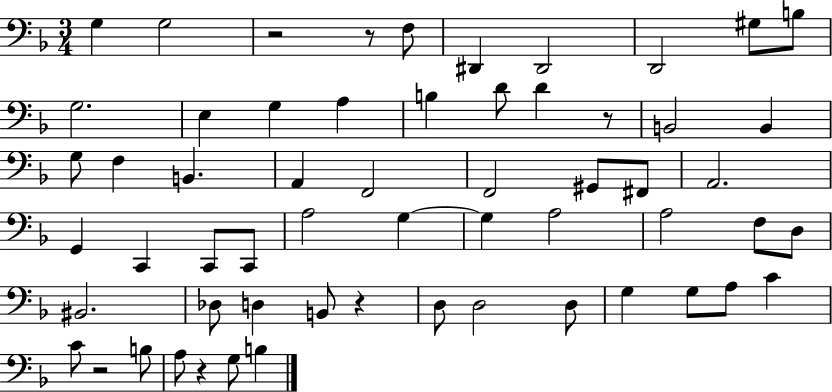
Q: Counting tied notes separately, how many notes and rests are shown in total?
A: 59